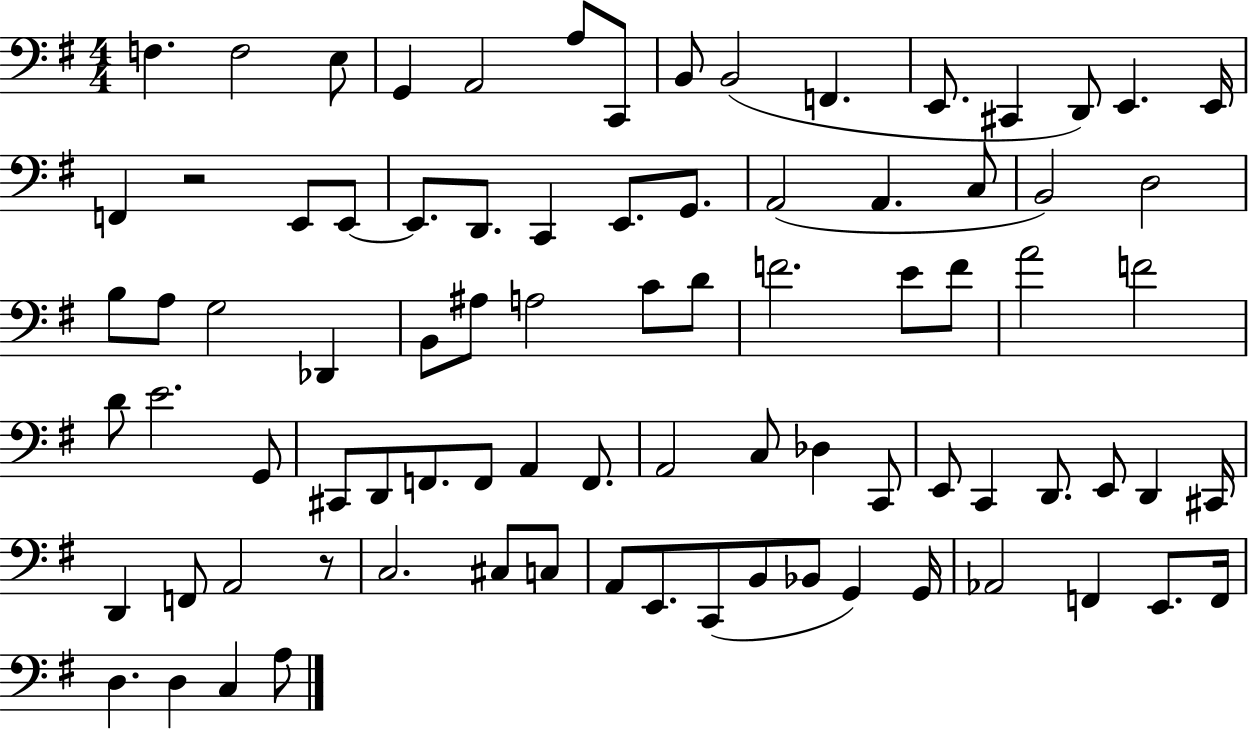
F3/q. F3/h E3/e G2/q A2/h A3/e C2/e B2/e B2/h F2/q. E2/e. C#2/q D2/e E2/q. E2/s F2/q R/h E2/e E2/e E2/e. D2/e. C2/q E2/e. G2/e. A2/h A2/q. C3/e B2/h D3/h B3/e A3/e G3/h Db2/q B2/e A#3/e A3/h C4/e D4/e F4/h. E4/e F4/e A4/h F4/h D4/e E4/h. G2/e C#2/e D2/e F2/e. F2/e A2/q F2/e. A2/h C3/e Db3/q C2/e E2/e C2/q D2/e. E2/e D2/q C#2/s D2/q F2/e A2/h R/e C3/h. C#3/e C3/e A2/e E2/e. C2/e B2/e Bb2/e G2/q G2/s Ab2/h F2/q E2/e. F2/s D3/q. D3/q C3/q A3/e